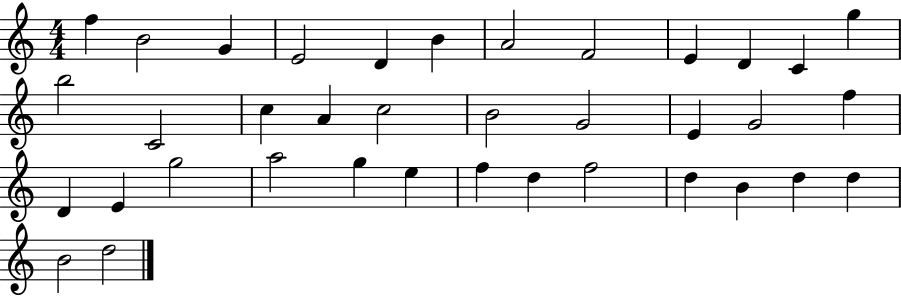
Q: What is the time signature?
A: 4/4